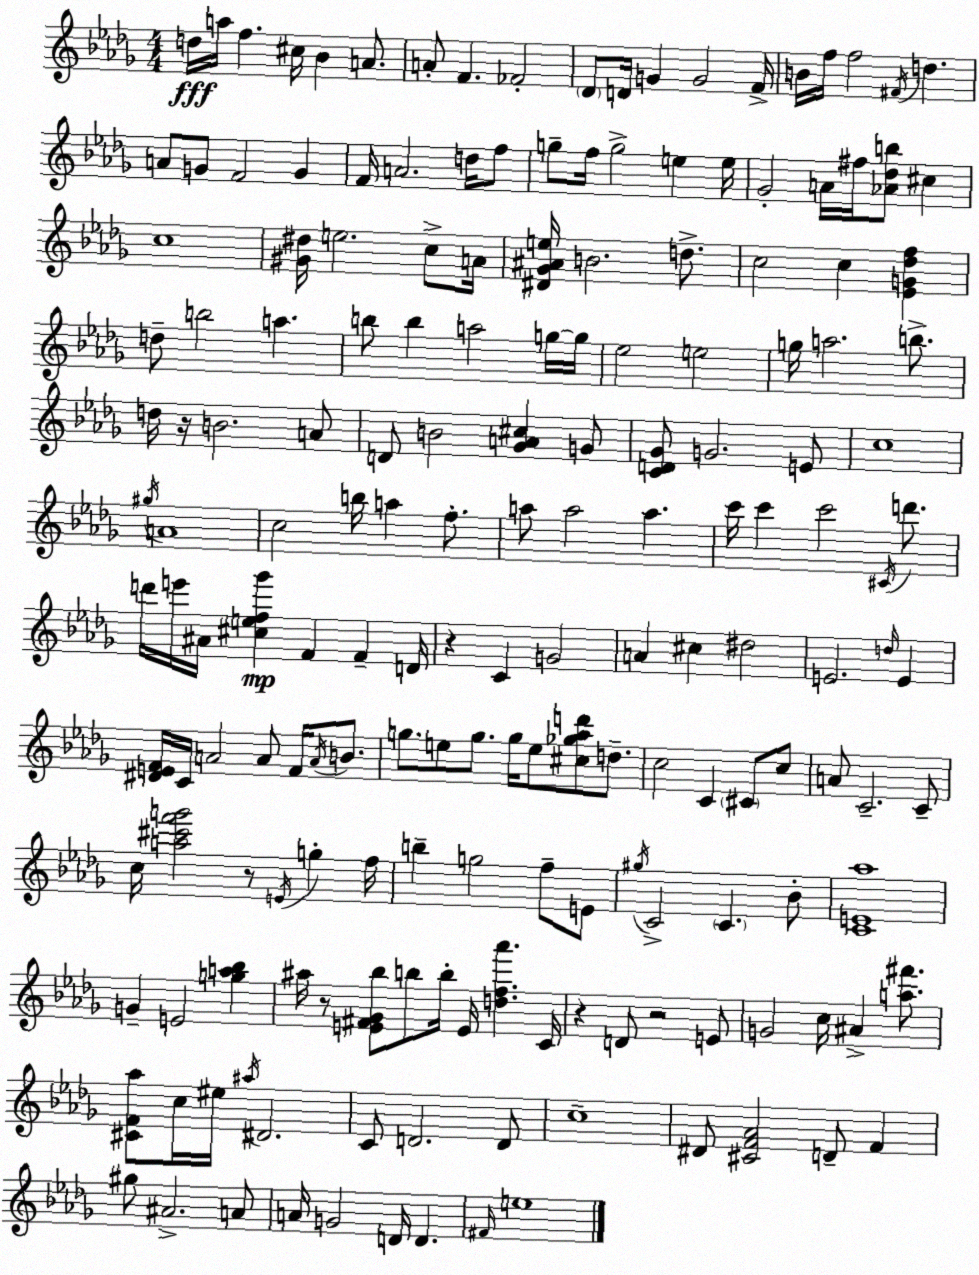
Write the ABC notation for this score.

X:1
T:
M:4/4
L:1/8
K:Bbm
!fff!=d/2 =a/2 f3 ^c/2 B2 =A3/2 | .=A F3 ._F4 | D =D/2 =G2 =G4 !accent!F/2 | =B/2 f/2 f4 {/^F/2} =d3 |
=A =G F4 =G2 | F/2 =A6 =d/2 f | !tenuto!=g f/2 !accent!=g4 =e2 =e/2 | .G4 =A/2 ^f/2 [_Ad=b] ^c2 |
c8 | [^G^d]/2 =e6 !accent!c =A/2 | [^DG^A=e]/2 =B6 !accent!=d3/2 | c4 c2 [E=Gdf]2 |
!tenuto!=d =b4 =a3 | =b =b2 =a4 =g/2- =g/2 | e4 =e4 | =g/2 =a6 !accent!=b3/2 |
=d/2 z/2 =B6 =A | =D =B4 [G=A^c]2 =G | [C=DG] =G6 =E | c8 |
{/^g/2} =A8 | c4 =b/2 =a2 .f3/2 | =a =a4 =a3 | c'/2 c'2 c'4 {/^C/2} =d'3/2 |
=d'/2 =e'/2 ^A/2 !mp![^c=efg']2 F2 !tenuto!F2 =D/2 | z2 C2 =G4 | =A2 ^c2 ^d4 | =E6 {=d/2} =E2 |
[^D=EF]/2 C/2 =A4 =A F/2 {/=A/2} =B3/2 | =g3/2 =e =g3/2 =g/2 =e [^c_ga=d'] !tenuto!=d3/2 | c4 C2 ^C =c | =A !tenuto!C6 !tenuto!C |
c/2 [=a^c'f'=g']4 z {/=E/2} .=g2 f/2 | !tenuto!=b2 =g4 !tenuto!f =E | {/^g/2} !accent!C4 C3 .B | [C=Ea]8 |
!tenuto!=G2 =E4 [=g=ab]2 | ^a/2 z [=E^FGb] =b .=b/2 =E/2 [=d=f_a']3 C/2 | z2 =D z4 =E | =G4 c/2 !accent!^A2 [=a^f']3/2 |
[^CFa] =c/2 ^e/2 {/^a/2} ^D6 | C =D6 =D | !tenuto!c8 | ^D [^CFA]4 !tenuto!=D F2 |
^g !accent!^A6 =A | =A/2 =G4 =D/2 =D3 | {^F/2} =e8 |]